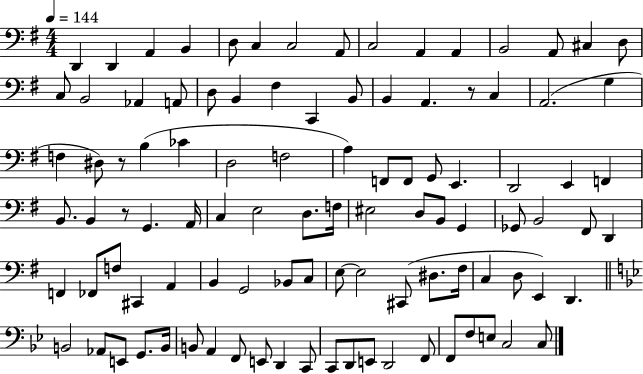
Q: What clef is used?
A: bass